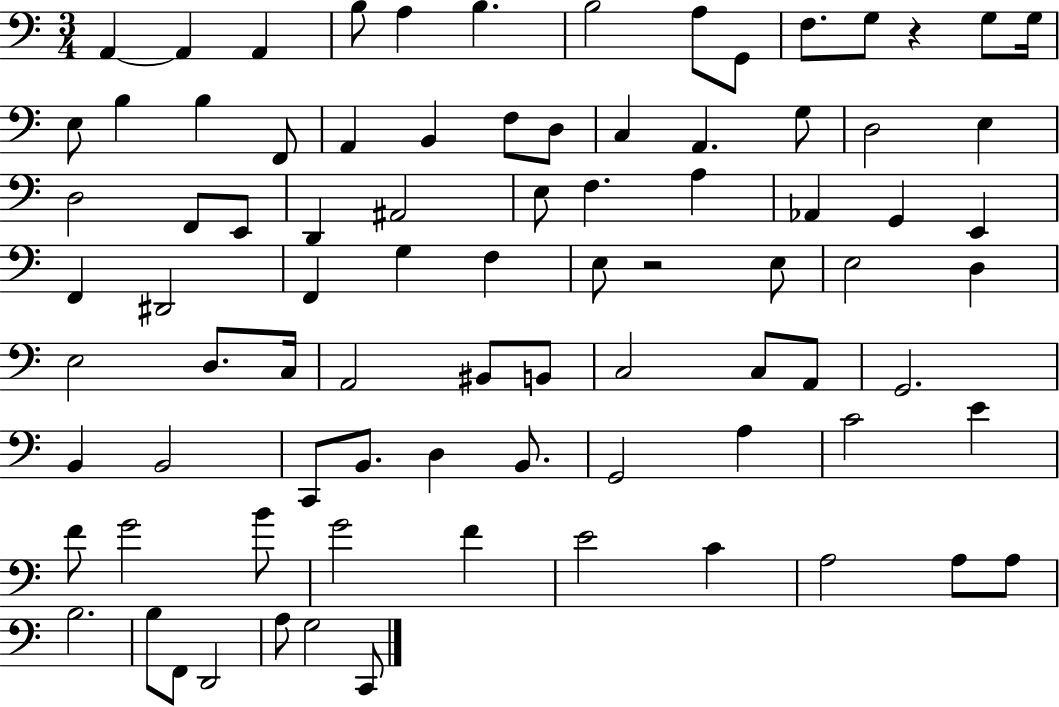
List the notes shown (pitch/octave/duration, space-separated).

A2/q A2/q A2/q B3/e A3/q B3/q. B3/h A3/e G2/e F3/e. G3/e R/q G3/e G3/s E3/e B3/q B3/q F2/e A2/q B2/q F3/e D3/e C3/q A2/q. G3/e D3/h E3/q D3/h F2/e E2/e D2/q A#2/h E3/e F3/q. A3/q Ab2/q G2/q E2/q F2/q D#2/h F2/q G3/q F3/q E3/e R/h E3/e E3/h D3/q E3/h D3/e. C3/s A2/h B#2/e B2/e C3/h C3/e A2/e G2/h. B2/q B2/h C2/e B2/e. D3/q B2/e. G2/h A3/q C4/h E4/q F4/e G4/h B4/e G4/h F4/q E4/h C4/q A3/h A3/e A3/e B3/h. B3/e F2/e D2/h A3/e G3/h C2/e